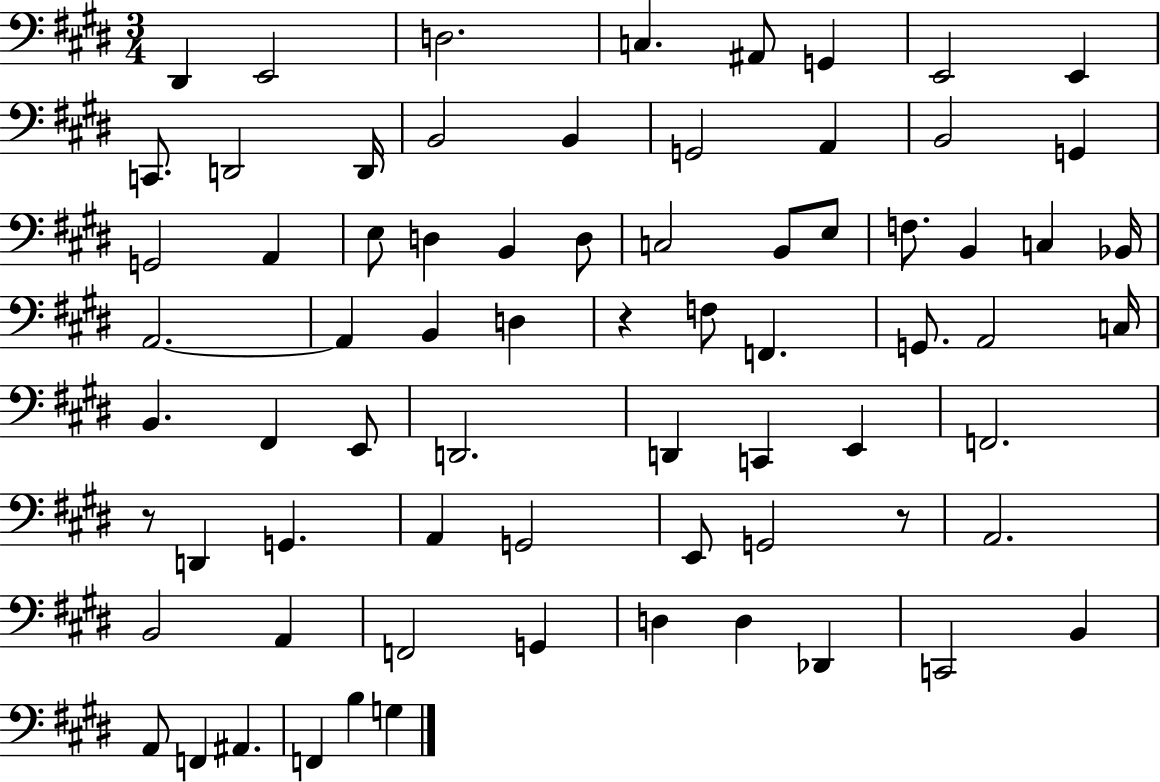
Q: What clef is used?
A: bass